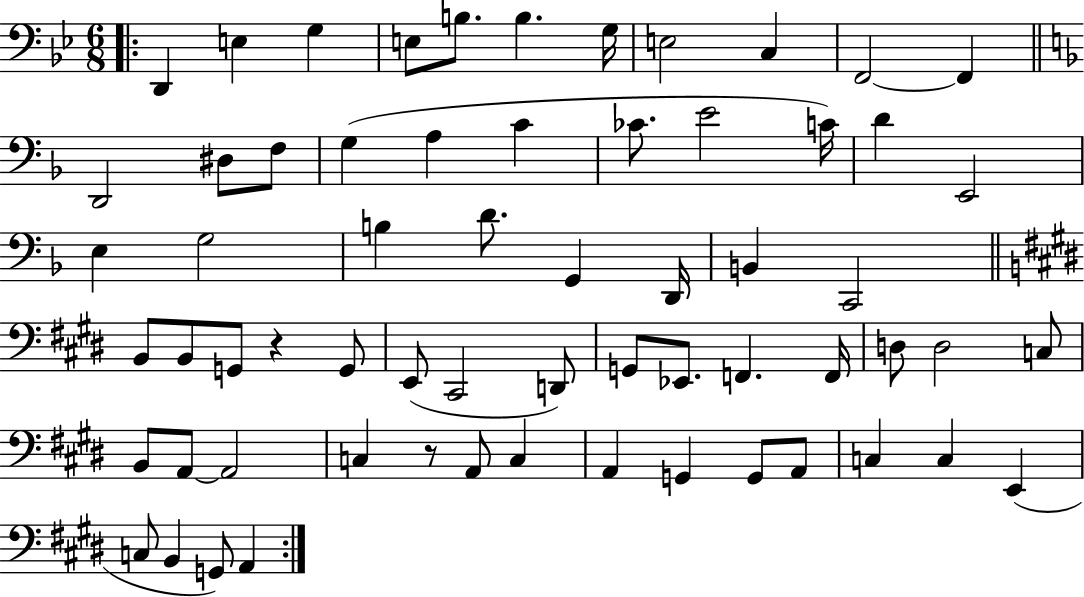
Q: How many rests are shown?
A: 2